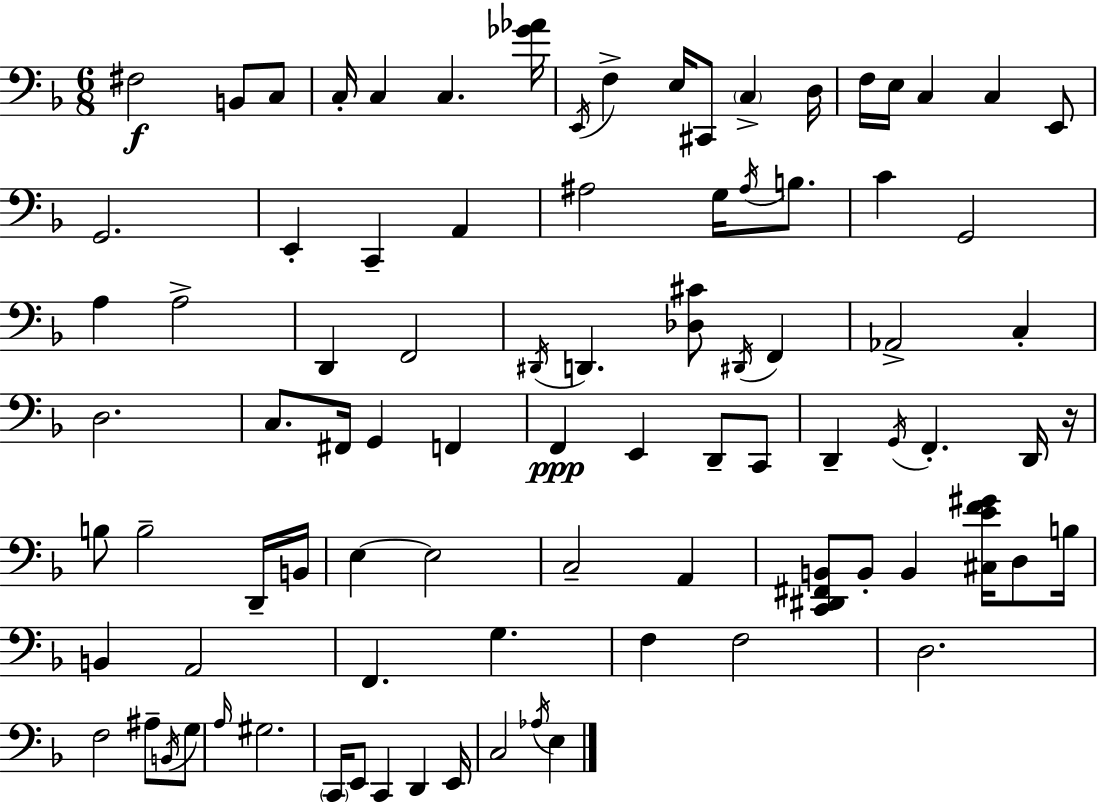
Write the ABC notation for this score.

X:1
T:
M:6/8
L:1/8
K:Dm clef=bass
!f!^F,4 =B,, C, | .C,/2 C,2 C,3 [_G_A]/2 | {/E,,/2} !accent!F,2 E,/2 ^C,, !accent!=C,2 D,/2 | F,/2 E,/2 C,2 C,2 E,, |
G,,6 | .E,,2 !tenuto!C,,2 A,,2 | ^A,4 G,/2 {/^A,/2} =B,3/2 | C2 G,,4 |
A,2 !accent!A,4 | D,,2 F,,4 | {/^D,,/2} =D,,3 [_D,^C] {/^D,,/2} F,,2 | !accent!_A,,4 .C,2 |
D,6 | C,3/2 ^F,,/2 G,,2 =F,,2 | !ppp!F,,2 E,,2 !tenuto!D,, C,, | !tenuto!D,,2 {/G,,/2} .F,,3 D,,/2 z/2 |
=B, !tenuto!=B,4 !tenuto!D,,/2 =B,,/2 | E,2- E,4 | !tenuto!C,4 A,,2 | [C,,^D,,^F,,=B,,] .=B,, =B,,2 [^C,E=F^G]/2 =D, =B,/2 |
=B,,2 A,,4 | F,,3 G,3 | F,2 F,4 | D,6 |
F,4 !tenuto!^A, {/=B,,/2} G, | {A,/2} ^G,6 | C,,/2 E,, C,,2 D,,2 E,,/2 | C,4 {/_A,/2} E,2 |]